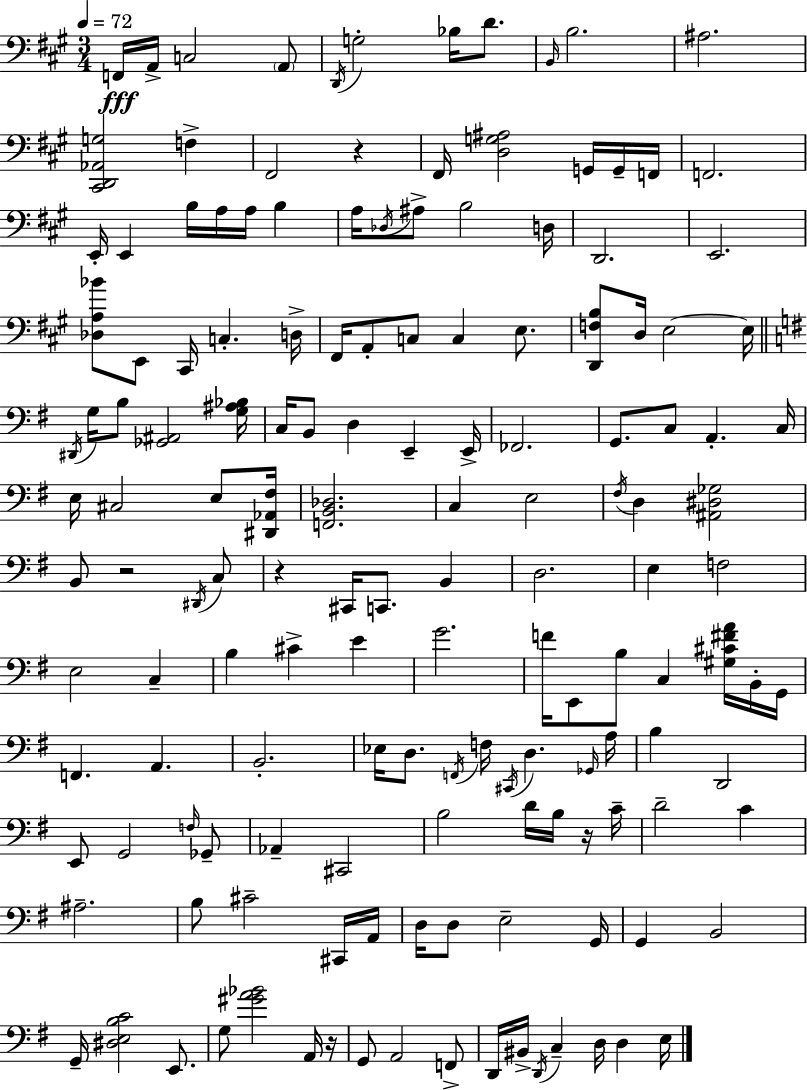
{
  \clef bass
  \numericTimeSignature
  \time 3/4
  \key a \major
  \tempo 4 = 72
  f,16\fff a,16-> c2 \parenthesize a,8 | \acciaccatura { d,16 } g2-. bes16 d'8. | \grace { b,16 } b2. | ais2. | \break <cis, d, aes, g>2 f4-> | fis,2 r4 | fis,16 <d g ais>2 g,16 g,16-- f,16 | f,2. | \break e,16-. e,4 b16 a16 a16 b4 | a16 \acciaccatura { des16 } ais8-> b2 d16 | d,2. | e,2. | \break <des a bes'>8 e,8 cis,16 c4.-. d16-> | fis,16 a,8-. c8 c4 e8. | <d, f b>8 d16 e2~ e16 | \bar "||" \break \key e \minor \acciaccatura { dis,16 } g16 b8 <ges, ais,>2 <g ais bes>16 | c16 b,8 d4 e,4-- e,16-> | fes,2. | g,8. c8 a,4.-. c16 | \break e16 cis2 e8 <dis, aes, fis>16 | <f, b, des>2. | c4 e2 | \acciaccatura { fis16 } d4 <ais, dis ges>2 | \break b,8 r2 \acciaccatura { dis,16 } c8 | r4 cis,16 c,8. b,4 | d2. | e4 f2 | \break e2 c4-- | b4 cis'4-> e'4 | g'2. | f'16 e,8 b8 c4 <gis cis' fis' a'>16 b,16-. g,16 | \break f,4. a,4. | b,2.-. | ees16 d8. \acciaccatura { f,16 } f16 \acciaccatura { cis,16 } d4. \grace { ges,16 } a16 | b4 d,2 | \break e,8 g,2 \grace { f16 } ges,8-- | aes,4-- cis,2 | b2 d'16 b16 r16 c'16-- | d'2-- c'4 | \break ais2.-- | b8 cis'2-- cis,16 a,16 | d16 d8 e2-- g,16 | g,4 b,2 | \break g,16-- <dis e b c'>2 e,8. | g8 <gis' a' bes'>2 a,16 r16 | g,8 a,2 f,8-> | d,16 bis,16-> \acciaccatura { d,16 } c4-- d16 d4 e16 | \break \bar "|."
}